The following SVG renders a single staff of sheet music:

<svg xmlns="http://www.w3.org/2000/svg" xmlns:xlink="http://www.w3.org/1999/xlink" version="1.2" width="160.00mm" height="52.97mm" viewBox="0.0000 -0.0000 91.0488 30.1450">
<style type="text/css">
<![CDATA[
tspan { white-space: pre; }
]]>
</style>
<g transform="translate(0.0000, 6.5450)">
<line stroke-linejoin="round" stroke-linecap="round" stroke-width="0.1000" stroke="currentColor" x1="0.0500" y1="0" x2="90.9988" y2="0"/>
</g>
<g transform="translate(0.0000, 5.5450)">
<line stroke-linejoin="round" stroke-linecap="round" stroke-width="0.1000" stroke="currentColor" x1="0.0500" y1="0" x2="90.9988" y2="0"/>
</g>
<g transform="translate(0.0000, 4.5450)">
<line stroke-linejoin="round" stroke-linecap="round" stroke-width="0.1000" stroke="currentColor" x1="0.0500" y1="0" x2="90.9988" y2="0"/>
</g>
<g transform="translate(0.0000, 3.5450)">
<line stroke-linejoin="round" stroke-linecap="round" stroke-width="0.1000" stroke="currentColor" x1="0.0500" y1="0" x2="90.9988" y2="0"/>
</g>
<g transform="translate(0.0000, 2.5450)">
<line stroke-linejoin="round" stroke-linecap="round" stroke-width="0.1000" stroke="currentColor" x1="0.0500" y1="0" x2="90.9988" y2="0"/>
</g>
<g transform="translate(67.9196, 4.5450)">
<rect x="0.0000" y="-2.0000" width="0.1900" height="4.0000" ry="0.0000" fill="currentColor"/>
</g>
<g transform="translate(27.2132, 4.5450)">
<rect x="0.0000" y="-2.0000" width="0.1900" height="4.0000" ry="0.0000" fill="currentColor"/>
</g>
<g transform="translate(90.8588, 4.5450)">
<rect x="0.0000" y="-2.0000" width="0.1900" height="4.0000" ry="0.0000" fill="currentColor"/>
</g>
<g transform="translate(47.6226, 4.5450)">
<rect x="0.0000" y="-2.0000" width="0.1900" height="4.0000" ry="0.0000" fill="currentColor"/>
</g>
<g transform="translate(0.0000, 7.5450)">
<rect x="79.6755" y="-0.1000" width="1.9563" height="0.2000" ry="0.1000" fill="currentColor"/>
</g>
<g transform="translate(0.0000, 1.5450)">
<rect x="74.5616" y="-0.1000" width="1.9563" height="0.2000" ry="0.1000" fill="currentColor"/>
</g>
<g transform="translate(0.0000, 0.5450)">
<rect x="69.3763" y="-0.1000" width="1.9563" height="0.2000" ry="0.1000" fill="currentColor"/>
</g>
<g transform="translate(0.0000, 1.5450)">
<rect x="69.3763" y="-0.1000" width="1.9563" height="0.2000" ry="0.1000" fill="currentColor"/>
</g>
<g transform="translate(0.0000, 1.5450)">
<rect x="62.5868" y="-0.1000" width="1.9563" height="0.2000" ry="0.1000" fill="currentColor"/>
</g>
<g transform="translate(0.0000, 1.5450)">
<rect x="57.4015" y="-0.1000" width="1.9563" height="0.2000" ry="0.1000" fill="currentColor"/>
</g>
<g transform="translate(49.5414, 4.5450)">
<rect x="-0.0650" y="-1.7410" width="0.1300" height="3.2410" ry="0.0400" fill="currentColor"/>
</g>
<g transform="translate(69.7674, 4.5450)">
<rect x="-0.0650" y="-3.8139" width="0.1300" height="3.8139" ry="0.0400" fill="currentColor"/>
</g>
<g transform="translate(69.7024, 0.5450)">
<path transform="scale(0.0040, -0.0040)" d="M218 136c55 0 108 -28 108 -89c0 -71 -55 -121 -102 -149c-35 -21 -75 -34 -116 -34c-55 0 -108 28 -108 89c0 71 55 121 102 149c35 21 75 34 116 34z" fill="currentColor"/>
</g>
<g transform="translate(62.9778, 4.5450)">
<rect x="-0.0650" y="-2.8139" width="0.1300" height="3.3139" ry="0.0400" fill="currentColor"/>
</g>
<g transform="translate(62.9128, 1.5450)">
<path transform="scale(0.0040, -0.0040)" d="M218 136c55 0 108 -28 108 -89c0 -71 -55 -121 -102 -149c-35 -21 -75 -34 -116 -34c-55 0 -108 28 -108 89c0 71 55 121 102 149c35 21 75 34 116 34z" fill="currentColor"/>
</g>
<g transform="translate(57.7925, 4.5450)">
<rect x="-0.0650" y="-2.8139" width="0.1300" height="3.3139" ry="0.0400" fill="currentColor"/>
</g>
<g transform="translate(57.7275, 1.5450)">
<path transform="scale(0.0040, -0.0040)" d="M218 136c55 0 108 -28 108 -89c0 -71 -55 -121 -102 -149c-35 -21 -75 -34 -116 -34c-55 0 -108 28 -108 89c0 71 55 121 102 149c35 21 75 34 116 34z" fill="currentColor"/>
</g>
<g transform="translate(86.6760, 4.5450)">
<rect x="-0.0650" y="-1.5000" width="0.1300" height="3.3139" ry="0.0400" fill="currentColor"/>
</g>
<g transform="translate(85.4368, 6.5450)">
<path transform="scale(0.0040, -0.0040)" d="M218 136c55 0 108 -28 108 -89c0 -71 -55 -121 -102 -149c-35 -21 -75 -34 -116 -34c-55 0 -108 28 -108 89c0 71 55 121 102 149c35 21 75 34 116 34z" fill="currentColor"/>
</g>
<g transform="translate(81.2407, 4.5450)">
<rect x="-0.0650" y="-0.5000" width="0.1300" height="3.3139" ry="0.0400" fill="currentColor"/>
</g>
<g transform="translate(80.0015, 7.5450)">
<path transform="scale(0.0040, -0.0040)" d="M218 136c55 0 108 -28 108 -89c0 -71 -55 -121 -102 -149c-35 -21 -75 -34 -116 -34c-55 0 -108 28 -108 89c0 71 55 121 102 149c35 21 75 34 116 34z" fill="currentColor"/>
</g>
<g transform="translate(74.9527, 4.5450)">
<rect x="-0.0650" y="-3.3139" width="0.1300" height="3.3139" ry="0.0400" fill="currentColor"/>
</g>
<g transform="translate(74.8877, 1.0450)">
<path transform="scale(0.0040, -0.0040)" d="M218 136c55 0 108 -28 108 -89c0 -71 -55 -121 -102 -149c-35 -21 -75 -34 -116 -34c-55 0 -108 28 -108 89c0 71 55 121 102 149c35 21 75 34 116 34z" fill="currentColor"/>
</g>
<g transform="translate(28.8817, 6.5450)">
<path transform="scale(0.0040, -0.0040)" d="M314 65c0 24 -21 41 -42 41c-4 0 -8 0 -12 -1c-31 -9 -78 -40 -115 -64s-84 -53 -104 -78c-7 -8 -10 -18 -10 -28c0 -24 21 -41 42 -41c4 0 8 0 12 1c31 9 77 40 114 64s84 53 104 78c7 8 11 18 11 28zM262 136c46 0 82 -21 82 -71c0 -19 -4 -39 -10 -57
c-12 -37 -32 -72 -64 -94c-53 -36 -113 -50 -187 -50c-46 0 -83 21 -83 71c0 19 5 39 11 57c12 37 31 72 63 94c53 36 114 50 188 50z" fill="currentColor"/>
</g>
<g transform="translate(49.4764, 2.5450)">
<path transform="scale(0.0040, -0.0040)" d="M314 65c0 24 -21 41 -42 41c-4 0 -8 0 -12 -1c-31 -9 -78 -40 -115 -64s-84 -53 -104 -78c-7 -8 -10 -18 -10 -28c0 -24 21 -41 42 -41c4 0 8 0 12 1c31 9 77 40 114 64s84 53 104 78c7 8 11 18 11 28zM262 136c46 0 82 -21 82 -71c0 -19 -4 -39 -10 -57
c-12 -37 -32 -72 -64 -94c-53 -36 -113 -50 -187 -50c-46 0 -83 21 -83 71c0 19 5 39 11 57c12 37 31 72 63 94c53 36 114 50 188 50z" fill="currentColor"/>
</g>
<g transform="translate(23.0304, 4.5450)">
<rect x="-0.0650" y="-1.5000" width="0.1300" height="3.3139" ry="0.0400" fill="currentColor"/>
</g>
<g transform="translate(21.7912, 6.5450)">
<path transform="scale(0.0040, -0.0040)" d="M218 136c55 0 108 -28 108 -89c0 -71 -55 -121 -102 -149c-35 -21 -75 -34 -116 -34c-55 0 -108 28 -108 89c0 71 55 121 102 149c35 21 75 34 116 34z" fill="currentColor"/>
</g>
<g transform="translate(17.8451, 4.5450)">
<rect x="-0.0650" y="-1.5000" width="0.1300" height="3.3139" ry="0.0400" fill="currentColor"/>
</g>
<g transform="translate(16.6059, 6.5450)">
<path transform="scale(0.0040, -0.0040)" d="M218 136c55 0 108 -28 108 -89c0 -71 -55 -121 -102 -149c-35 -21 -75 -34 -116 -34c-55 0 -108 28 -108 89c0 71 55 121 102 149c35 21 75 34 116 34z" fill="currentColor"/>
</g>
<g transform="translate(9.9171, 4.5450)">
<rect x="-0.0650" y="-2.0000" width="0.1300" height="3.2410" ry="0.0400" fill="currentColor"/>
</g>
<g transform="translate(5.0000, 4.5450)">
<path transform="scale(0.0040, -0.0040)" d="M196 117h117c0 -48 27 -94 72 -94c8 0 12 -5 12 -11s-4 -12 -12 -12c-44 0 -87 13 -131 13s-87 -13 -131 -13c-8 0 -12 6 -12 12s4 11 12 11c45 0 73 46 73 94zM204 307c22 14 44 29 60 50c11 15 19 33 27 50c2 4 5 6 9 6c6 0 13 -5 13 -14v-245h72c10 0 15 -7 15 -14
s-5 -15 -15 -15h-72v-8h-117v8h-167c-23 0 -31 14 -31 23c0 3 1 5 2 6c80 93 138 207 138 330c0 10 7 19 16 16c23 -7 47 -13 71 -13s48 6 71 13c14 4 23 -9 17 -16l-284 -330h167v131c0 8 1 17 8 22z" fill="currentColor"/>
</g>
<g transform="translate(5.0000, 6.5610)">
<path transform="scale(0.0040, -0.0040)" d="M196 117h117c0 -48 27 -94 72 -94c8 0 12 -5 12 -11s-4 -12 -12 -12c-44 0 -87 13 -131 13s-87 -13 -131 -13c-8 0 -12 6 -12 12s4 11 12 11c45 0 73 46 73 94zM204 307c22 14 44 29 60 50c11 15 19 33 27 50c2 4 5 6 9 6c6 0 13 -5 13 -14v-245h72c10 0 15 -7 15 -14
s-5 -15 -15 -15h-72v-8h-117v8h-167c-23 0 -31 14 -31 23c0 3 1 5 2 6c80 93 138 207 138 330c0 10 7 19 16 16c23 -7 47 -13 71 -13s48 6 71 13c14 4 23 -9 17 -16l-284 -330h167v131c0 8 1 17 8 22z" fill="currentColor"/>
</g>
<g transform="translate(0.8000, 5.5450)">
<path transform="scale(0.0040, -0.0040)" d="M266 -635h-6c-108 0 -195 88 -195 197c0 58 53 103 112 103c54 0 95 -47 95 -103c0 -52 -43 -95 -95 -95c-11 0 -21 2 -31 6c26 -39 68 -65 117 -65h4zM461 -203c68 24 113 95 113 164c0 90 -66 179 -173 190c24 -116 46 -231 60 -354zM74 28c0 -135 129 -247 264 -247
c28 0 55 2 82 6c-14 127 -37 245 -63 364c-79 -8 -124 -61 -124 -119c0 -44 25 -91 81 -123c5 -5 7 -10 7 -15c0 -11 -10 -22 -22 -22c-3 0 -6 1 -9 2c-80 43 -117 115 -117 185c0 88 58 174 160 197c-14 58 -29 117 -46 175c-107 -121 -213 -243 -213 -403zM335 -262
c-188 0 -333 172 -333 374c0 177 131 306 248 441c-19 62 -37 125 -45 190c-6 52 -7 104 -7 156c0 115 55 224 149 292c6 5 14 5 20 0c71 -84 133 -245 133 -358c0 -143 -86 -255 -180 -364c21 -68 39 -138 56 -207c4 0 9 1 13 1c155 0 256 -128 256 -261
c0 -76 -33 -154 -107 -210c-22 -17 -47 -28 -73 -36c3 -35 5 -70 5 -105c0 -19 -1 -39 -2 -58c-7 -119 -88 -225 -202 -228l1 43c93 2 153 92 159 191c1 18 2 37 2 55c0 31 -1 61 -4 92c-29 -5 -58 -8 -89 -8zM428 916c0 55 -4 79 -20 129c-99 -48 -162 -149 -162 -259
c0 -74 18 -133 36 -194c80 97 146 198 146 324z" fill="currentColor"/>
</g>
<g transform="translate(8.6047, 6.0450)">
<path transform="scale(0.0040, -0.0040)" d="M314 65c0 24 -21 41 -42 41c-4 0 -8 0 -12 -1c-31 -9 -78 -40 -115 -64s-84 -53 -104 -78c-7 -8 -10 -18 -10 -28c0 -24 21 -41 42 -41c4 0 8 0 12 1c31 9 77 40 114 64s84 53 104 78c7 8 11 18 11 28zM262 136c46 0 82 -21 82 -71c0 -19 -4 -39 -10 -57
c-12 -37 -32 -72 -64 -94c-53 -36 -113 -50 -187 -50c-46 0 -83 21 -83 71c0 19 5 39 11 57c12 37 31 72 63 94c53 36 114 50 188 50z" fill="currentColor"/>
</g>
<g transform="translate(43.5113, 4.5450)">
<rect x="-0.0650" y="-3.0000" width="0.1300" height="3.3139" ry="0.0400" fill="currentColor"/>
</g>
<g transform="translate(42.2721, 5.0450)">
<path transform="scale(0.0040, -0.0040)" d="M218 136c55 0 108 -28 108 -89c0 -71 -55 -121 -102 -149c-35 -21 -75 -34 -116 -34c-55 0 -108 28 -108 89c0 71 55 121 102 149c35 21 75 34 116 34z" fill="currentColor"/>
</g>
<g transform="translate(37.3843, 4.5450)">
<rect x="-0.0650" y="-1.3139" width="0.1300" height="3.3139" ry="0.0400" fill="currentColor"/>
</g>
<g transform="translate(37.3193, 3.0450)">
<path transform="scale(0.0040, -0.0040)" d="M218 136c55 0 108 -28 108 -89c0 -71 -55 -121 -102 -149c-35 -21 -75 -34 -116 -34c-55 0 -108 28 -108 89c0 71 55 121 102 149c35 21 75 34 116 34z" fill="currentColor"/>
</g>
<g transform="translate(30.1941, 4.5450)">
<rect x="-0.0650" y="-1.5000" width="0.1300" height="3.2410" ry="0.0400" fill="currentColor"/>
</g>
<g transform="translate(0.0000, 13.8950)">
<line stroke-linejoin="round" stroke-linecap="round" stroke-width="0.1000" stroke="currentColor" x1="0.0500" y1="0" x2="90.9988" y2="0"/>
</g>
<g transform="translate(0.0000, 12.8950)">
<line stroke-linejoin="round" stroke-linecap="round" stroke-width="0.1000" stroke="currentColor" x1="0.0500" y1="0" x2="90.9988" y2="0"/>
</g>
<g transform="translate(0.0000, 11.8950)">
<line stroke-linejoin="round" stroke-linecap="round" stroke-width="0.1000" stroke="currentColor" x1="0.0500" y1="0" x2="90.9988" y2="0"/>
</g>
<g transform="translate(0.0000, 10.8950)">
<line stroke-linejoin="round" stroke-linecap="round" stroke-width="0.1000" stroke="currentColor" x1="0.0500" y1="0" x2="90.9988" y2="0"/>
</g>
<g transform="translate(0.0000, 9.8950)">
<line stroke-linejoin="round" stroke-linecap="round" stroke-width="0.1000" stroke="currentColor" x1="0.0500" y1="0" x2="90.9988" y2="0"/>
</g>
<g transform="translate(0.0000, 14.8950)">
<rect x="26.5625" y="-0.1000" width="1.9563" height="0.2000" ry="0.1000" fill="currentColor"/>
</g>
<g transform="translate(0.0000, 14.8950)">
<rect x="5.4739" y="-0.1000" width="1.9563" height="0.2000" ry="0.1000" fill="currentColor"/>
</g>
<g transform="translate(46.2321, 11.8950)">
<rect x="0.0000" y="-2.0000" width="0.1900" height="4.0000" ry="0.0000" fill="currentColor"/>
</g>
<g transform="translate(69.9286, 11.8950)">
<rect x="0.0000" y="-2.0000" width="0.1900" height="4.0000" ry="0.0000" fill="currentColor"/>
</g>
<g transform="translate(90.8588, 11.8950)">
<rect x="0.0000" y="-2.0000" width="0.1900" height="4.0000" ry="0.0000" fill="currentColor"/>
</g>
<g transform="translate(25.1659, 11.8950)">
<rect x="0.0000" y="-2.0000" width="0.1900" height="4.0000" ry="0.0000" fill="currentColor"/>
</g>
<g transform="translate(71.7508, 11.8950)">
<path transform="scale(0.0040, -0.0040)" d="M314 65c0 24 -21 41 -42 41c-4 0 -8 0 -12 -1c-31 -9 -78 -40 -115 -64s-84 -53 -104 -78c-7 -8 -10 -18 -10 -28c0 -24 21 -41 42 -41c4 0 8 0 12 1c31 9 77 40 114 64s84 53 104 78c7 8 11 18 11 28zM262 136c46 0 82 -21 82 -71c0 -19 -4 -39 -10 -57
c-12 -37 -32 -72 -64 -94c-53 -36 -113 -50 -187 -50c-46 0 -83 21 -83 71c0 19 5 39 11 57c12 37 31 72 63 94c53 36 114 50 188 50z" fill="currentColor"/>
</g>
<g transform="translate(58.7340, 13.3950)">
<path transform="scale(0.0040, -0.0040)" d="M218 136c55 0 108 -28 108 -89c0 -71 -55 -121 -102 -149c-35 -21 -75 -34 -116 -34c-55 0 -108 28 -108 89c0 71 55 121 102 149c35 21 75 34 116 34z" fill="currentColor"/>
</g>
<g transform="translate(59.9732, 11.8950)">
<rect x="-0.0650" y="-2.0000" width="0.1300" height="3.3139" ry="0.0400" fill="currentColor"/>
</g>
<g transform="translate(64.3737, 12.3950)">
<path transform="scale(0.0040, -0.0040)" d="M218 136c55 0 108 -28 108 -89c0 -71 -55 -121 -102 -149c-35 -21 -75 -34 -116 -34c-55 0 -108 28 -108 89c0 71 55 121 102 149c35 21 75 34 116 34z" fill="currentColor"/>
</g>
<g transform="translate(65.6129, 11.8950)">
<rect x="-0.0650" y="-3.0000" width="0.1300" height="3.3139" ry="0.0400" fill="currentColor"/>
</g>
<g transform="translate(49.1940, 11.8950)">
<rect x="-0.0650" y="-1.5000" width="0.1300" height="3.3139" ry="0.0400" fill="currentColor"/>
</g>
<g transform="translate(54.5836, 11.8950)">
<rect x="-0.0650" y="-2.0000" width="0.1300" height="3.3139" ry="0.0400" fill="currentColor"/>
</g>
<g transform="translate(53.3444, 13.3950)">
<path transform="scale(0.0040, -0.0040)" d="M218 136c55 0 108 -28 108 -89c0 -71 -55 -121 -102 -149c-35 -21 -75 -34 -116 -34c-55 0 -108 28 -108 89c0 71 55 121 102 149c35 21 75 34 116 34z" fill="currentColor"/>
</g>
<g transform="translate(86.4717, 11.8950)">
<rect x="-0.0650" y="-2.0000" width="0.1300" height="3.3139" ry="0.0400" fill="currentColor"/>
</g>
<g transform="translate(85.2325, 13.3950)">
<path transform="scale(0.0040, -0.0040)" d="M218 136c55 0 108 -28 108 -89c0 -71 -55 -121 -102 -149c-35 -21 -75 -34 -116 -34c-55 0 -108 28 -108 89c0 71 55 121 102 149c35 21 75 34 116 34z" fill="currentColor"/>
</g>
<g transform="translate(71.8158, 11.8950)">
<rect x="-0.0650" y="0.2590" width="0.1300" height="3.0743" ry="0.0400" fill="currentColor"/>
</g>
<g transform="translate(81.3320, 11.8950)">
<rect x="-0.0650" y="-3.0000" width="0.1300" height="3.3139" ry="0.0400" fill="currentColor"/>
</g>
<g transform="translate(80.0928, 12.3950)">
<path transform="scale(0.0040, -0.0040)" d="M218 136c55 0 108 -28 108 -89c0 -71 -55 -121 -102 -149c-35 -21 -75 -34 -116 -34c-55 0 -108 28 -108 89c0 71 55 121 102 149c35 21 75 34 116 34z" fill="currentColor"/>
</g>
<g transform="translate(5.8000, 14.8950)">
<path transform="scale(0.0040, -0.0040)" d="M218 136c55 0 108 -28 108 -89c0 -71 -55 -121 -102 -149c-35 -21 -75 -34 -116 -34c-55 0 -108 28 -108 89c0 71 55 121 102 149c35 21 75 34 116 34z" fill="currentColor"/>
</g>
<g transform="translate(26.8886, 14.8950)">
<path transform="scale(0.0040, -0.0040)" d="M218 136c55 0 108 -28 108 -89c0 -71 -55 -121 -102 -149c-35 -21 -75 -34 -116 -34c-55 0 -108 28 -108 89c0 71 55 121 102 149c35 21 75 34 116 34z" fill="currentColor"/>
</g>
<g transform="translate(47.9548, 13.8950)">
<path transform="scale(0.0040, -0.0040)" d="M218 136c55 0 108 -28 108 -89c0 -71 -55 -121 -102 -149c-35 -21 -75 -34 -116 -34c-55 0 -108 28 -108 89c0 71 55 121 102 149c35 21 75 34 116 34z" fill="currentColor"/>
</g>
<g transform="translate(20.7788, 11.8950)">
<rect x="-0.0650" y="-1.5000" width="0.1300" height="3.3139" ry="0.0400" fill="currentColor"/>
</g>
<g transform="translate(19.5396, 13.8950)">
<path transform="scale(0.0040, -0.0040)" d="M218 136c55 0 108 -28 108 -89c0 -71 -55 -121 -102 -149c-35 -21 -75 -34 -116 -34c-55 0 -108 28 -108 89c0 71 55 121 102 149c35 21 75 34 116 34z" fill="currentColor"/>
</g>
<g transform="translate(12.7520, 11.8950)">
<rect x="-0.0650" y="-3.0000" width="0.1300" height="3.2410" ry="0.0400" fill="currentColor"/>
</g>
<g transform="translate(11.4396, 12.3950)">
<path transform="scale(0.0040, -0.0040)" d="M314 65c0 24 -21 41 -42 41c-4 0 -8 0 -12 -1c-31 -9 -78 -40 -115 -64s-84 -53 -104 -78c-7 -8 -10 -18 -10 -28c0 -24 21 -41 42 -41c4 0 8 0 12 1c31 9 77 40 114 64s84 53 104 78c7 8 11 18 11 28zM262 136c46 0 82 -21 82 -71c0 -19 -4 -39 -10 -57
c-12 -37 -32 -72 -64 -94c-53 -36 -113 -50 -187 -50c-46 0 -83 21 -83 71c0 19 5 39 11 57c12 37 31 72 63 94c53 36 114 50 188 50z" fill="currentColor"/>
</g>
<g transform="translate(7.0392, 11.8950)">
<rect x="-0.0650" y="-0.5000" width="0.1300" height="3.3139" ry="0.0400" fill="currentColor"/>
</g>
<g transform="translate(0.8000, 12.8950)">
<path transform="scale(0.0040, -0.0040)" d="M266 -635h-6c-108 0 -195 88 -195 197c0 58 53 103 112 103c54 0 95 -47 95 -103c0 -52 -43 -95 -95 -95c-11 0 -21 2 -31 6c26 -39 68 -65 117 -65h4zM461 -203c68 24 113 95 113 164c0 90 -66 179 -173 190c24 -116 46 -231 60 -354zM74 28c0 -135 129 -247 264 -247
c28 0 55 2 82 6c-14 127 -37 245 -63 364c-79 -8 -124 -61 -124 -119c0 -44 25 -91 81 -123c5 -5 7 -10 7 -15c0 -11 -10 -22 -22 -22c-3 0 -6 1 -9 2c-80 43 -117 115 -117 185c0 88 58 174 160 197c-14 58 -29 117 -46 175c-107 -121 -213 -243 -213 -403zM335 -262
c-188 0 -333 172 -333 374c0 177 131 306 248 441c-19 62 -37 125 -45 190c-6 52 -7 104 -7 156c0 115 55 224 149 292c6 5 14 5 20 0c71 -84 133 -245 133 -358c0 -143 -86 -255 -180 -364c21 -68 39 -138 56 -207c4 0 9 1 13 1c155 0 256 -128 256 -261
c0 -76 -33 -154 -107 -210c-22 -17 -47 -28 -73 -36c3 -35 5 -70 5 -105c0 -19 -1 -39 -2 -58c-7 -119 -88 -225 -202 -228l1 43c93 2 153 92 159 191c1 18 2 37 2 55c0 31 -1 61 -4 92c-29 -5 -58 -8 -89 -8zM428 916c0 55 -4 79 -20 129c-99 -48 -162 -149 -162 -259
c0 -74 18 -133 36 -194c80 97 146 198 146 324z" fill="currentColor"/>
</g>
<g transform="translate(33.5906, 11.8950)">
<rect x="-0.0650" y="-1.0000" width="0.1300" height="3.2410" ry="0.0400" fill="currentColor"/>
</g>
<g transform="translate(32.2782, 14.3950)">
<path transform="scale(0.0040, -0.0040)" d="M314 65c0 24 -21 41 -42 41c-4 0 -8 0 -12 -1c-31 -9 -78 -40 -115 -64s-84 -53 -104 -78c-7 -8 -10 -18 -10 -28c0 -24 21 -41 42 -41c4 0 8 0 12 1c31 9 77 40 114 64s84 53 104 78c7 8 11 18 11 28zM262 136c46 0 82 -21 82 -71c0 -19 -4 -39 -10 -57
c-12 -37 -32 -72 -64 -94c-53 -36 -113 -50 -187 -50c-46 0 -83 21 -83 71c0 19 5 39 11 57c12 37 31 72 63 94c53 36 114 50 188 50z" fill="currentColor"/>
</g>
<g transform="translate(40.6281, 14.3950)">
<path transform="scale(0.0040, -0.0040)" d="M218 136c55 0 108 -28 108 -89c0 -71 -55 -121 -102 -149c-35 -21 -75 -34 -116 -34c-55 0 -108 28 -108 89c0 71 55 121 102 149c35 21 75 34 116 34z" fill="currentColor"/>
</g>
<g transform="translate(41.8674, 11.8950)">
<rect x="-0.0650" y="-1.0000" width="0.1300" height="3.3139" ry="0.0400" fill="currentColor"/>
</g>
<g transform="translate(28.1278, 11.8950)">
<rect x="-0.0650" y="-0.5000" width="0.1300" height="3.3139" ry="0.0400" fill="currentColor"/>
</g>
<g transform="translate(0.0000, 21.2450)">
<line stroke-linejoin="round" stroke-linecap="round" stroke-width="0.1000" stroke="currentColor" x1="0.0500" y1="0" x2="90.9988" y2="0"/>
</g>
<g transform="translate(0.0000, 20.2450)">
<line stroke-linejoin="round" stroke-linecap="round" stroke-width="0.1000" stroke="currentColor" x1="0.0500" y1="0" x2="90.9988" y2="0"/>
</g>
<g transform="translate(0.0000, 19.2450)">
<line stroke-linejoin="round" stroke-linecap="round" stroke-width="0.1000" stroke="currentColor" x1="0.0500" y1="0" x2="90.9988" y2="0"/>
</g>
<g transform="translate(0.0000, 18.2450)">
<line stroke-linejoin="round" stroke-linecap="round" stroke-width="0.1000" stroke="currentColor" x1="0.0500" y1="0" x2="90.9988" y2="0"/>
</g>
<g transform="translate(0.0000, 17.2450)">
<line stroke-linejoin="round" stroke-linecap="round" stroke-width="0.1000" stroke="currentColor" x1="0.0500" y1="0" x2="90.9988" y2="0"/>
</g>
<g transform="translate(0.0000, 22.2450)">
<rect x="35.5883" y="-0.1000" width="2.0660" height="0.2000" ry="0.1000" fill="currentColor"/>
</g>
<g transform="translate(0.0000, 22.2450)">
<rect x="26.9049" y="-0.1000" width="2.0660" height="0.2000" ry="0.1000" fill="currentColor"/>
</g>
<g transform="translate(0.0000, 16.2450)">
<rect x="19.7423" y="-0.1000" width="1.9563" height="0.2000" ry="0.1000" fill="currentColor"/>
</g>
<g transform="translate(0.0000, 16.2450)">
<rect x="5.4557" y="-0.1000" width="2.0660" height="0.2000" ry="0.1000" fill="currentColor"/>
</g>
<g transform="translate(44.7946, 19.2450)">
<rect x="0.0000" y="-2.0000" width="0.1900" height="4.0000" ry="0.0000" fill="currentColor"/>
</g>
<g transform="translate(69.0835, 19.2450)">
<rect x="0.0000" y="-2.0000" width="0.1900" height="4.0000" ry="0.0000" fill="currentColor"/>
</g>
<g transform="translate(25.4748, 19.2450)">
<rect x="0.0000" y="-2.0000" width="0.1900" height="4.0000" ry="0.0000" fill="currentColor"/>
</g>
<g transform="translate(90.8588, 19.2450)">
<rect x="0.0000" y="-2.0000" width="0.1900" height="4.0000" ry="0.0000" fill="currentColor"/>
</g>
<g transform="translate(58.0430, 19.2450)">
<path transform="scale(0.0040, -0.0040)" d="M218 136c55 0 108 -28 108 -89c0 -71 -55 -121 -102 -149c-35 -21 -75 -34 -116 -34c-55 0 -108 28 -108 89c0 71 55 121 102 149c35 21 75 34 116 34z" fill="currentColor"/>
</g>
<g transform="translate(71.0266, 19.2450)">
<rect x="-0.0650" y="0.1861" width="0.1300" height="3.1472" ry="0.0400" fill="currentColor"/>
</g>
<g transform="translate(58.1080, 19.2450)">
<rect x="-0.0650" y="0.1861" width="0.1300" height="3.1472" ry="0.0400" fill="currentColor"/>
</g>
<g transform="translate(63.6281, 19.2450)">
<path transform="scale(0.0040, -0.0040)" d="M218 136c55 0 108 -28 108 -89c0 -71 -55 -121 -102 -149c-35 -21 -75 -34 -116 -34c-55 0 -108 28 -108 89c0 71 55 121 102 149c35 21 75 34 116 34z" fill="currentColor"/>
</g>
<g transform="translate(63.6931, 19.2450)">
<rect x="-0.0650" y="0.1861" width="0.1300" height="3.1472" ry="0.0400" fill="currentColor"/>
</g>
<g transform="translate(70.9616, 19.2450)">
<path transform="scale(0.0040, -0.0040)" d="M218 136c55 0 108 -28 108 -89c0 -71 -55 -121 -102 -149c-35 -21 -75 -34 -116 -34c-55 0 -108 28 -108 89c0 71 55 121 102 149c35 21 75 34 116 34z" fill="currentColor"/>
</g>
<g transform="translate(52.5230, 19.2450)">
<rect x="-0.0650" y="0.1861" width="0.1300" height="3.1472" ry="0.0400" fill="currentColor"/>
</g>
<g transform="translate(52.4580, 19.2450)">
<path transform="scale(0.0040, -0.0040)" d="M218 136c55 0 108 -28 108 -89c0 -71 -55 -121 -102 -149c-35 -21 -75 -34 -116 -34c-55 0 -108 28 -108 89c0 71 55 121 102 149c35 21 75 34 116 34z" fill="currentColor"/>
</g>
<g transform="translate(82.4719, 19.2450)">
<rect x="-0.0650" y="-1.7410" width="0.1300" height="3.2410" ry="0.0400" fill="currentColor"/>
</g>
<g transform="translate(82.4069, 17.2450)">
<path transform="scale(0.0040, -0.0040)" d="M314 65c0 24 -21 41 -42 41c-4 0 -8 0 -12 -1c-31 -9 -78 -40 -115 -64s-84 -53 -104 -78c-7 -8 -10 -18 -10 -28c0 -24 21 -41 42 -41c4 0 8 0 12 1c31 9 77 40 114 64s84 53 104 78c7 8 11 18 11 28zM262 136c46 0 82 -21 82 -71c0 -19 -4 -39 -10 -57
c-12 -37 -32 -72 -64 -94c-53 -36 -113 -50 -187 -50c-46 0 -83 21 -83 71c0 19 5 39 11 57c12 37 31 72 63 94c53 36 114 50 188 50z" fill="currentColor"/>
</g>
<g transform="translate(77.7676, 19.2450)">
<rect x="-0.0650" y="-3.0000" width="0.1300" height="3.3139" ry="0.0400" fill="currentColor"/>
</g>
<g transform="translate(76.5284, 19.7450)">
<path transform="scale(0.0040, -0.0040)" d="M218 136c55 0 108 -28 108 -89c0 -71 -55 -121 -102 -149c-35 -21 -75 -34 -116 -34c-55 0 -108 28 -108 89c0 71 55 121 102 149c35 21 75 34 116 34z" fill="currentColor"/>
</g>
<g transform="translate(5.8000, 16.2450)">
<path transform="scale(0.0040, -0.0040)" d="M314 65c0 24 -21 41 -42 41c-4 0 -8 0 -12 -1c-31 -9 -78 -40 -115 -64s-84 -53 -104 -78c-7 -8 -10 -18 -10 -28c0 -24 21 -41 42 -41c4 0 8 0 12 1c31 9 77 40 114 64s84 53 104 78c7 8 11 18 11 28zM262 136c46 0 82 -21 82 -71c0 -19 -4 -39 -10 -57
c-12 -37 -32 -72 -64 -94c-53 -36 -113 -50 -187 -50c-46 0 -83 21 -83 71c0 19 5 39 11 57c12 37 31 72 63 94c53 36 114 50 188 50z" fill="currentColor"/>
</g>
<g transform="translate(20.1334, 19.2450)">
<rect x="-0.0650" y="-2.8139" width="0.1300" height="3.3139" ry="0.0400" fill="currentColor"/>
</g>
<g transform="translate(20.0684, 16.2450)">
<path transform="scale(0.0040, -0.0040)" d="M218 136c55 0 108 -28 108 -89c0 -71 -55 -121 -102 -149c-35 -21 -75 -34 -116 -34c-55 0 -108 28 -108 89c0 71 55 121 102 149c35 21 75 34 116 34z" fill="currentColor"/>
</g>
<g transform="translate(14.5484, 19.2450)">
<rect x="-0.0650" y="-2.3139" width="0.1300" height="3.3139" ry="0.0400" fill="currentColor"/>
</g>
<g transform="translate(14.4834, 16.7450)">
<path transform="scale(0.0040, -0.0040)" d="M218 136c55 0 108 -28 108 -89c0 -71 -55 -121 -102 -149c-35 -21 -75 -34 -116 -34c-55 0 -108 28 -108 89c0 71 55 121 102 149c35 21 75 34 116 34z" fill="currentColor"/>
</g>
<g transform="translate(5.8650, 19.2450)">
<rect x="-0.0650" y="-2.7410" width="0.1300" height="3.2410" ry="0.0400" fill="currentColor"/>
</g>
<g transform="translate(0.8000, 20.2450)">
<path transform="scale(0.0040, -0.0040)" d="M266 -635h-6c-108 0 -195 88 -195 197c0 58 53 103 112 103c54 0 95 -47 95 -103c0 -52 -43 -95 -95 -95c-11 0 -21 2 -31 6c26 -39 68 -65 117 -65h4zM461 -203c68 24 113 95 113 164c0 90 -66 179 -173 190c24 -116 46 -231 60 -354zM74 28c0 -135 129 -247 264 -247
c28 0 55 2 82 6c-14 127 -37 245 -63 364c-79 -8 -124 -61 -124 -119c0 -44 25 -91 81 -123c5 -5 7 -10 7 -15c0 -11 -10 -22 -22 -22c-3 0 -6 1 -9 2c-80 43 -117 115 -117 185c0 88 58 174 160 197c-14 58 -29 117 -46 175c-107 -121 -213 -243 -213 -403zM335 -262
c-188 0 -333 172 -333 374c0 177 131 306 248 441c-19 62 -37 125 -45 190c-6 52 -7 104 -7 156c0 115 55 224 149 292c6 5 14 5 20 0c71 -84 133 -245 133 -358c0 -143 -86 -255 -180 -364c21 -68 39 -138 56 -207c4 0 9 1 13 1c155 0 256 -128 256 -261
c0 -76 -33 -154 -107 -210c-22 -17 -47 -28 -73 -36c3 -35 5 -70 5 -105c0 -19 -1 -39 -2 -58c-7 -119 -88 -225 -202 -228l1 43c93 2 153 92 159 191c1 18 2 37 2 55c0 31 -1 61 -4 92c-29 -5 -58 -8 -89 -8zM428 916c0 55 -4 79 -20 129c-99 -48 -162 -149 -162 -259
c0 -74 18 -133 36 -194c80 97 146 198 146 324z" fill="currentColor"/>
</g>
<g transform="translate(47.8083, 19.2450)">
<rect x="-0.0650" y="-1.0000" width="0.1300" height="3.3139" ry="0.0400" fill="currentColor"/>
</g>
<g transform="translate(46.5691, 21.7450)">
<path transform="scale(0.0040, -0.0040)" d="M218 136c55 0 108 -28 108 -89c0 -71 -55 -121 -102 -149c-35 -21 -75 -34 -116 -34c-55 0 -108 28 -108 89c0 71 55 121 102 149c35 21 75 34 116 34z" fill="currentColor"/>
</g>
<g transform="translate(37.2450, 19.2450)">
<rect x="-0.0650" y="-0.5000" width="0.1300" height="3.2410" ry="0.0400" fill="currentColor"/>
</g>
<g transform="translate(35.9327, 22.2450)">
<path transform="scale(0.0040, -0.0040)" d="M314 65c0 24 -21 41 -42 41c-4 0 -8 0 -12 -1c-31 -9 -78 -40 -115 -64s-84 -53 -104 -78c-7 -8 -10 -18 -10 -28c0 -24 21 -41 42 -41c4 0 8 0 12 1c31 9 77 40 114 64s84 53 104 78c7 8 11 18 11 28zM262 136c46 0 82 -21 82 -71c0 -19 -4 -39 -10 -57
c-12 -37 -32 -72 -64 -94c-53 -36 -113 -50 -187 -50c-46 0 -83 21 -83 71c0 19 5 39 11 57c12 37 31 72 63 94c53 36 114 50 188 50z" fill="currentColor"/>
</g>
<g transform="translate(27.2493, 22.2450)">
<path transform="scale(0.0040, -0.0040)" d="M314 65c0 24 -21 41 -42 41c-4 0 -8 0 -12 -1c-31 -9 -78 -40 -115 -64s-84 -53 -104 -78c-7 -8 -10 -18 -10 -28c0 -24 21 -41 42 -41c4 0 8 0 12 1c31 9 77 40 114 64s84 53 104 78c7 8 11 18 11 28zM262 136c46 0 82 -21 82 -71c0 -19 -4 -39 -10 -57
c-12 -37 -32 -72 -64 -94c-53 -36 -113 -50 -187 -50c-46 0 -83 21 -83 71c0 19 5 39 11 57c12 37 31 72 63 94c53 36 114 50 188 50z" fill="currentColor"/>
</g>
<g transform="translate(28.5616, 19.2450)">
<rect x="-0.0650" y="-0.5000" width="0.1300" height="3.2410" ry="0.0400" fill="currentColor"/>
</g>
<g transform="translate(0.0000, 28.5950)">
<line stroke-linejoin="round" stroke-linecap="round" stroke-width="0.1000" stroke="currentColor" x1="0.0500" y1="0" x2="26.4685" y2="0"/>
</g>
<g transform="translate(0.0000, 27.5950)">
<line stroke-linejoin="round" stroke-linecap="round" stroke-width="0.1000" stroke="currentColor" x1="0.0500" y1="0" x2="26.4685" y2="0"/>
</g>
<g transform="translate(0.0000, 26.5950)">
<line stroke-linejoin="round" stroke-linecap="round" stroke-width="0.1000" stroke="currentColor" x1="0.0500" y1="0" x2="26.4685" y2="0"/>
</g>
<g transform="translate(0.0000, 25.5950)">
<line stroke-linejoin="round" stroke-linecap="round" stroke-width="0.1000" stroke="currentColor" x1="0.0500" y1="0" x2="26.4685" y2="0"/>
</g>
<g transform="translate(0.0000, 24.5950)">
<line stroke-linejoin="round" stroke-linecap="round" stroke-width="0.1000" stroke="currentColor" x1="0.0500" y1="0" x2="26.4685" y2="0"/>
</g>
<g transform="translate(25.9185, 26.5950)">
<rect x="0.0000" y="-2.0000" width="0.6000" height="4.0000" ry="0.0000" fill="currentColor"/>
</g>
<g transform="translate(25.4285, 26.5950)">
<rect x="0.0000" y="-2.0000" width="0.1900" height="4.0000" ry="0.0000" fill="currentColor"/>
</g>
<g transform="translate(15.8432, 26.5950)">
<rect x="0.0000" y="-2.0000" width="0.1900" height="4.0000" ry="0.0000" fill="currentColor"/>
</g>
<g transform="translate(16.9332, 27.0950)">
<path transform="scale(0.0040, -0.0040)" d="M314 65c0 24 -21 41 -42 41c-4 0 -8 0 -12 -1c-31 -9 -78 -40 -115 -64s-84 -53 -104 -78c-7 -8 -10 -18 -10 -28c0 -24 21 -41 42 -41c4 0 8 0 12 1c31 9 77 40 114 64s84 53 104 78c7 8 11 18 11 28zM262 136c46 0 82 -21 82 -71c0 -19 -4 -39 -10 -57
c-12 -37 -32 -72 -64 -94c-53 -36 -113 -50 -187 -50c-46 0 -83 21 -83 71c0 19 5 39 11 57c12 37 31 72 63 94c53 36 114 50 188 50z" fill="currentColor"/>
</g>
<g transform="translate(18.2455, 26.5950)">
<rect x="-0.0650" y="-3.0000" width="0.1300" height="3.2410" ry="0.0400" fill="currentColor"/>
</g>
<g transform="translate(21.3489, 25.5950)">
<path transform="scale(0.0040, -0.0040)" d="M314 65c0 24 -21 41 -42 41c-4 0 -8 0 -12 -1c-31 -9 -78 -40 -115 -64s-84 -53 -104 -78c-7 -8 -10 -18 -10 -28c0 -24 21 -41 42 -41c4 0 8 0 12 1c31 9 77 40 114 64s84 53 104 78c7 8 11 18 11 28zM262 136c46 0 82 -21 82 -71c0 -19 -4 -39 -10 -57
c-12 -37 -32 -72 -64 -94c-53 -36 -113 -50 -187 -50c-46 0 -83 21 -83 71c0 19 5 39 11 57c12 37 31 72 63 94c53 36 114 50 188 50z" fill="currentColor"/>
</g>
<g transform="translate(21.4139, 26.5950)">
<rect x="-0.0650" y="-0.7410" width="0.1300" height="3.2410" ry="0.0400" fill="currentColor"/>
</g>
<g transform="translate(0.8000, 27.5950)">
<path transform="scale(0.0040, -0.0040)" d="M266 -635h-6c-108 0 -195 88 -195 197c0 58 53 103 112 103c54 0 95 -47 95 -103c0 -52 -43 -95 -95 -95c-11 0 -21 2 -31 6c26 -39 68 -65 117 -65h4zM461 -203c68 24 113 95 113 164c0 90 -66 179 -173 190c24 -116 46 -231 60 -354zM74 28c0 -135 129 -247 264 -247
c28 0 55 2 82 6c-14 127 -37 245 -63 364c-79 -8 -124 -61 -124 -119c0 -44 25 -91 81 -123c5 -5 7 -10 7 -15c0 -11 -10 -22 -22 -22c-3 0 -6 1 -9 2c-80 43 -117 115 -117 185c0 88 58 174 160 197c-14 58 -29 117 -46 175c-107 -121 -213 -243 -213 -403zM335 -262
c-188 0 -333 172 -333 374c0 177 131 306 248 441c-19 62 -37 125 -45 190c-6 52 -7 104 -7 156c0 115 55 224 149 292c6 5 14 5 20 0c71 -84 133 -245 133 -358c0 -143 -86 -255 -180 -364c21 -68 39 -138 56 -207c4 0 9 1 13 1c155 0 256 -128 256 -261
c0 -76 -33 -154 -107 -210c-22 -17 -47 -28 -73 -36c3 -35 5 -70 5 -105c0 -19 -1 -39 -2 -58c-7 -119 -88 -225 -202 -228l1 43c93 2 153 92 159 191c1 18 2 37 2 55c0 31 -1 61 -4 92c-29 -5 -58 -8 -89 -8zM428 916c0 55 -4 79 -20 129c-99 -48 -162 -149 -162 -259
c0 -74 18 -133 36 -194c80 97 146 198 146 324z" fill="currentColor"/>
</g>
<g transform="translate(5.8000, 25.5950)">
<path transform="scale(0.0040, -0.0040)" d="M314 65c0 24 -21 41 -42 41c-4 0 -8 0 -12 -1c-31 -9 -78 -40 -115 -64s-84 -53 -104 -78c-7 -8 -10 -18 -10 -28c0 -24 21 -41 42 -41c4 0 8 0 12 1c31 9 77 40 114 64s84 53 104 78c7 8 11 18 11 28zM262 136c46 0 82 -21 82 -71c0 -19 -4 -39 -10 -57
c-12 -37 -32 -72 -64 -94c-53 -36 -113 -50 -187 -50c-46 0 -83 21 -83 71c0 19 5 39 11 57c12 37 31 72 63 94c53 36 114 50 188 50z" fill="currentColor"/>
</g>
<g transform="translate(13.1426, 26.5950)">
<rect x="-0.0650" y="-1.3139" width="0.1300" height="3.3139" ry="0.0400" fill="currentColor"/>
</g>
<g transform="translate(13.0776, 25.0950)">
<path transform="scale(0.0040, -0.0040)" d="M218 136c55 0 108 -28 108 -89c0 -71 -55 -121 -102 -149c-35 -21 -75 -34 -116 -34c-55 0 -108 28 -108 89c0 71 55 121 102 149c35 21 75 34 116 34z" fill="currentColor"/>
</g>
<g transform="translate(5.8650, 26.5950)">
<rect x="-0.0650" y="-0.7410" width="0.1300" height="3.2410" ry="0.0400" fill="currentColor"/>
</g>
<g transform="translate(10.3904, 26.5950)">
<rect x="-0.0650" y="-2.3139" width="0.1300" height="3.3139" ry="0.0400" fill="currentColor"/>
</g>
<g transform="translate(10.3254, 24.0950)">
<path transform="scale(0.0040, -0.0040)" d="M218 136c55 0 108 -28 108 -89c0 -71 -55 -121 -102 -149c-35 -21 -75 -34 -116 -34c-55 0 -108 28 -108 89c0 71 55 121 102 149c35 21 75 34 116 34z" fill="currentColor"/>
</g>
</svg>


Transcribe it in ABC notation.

X:1
T:
M:4/4
L:1/8
K:C
F4 E2 E2 | E4 e2 A2 | f4 a2 a2 | c'2 b2 C2 E2 |
C2 A4 E2 | C2 D4 D2 | E2 F2 F2 A2 | B4 A2 F2 |
a4 g2 a2 | C4 C4 | D2 B2 B2 B2 | B2 A2 f4 |
d4 g2 e2 | A4 d4 |]